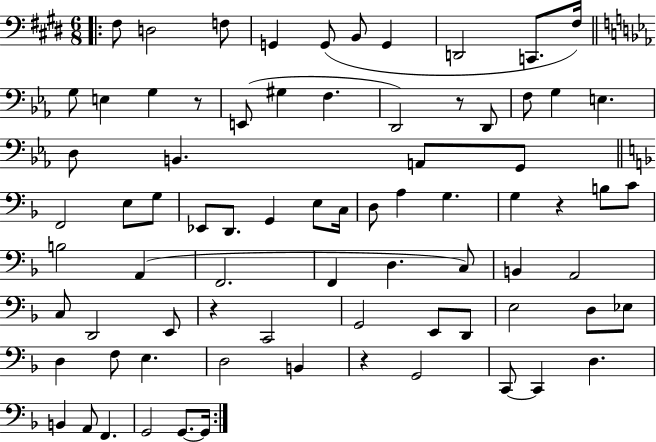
{
  \clef bass
  \numericTimeSignature
  \time 6/8
  \key e \major
  \repeat volta 2 { \bar ".|:" fis8 d2 f8 | g,4 g,8( b,8 g,4 | d,2 c,8. fis16) | \bar "||" \break \key ees \major g8 e4 g4 r8 | e,8( gis4 f4. | d,2) r8 d,8 | f8 g4 e4. | \break d8 b,4. a,8 g,8 | \bar "||" \break \key f \major f,2 e8 g8 | ees,8 d,8. g,4 e8 c16 | d8 a4 g4. | g4 r4 b8 c'8 | \break b2 a,4( | f,2. | f,4 d4. c8) | b,4 a,2 | \break c8 d,2 e,8 | r4 c,2 | g,2 e,8 d,8 | e2 d8 ees8 | \break d4 f8 e4. | d2 b,4 | r4 g,2 | c,8~ c,4 d4. | \break b,4 a,8 f,4. | g,2 g,8.~ g,16 | }
}